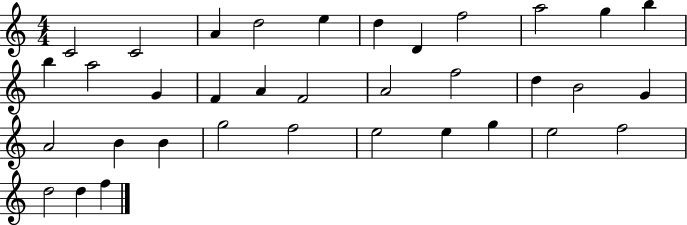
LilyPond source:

{
  \clef treble
  \numericTimeSignature
  \time 4/4
  \key c \major
  c'2 c'2 | a'4 d''2 e''4 | d''4 d'4 f''2 | a''2 g''4 b''4 | \break b''4 a''2 g'4 | f'4 a'4 f'2 | a'2 f''2 | d''4 b'2 g'4 | \break a'2 b'4 b'4 | g''2 f''2 | e''2 e''4 g''4 | e''2 f''2 | \break d''2 d''4 f''4 | \bar "|."
}